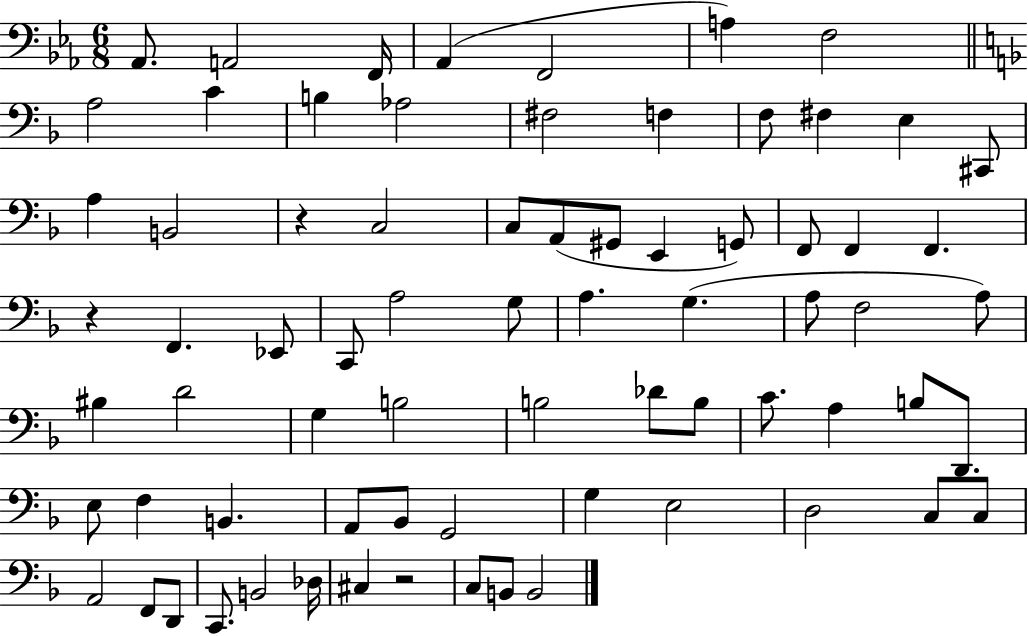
Ab2/e. A2/h F2/s Ab2/q F2/h A3/q F3/h A3/h C4/q B3/q Ab3/h F#3/h F3/q F3/e F#3/q E3/q C#2/e A3/q B2/h R/q C3/h C3/e A2/e G#2/e E2/q G2/e F2/e F2/q F2/q. R/q F2/q. Eb2/e C2/e A3/h G3/e A3/q. G3/q. A3/e F3/h A3/e B#3/q D4/h G3/q B3/h B3/h Db4/e B3/e C4/e. A3/q B3/e D2/e. E3/e F3/q B2/q. A2/e Bb2/e G2/h G3/q E3/h D3/h C3/e C3/e A2/h F2/e D2/e C2/e. B2/h Db3/s C#3/q R/h C3/e B2/e B2/h